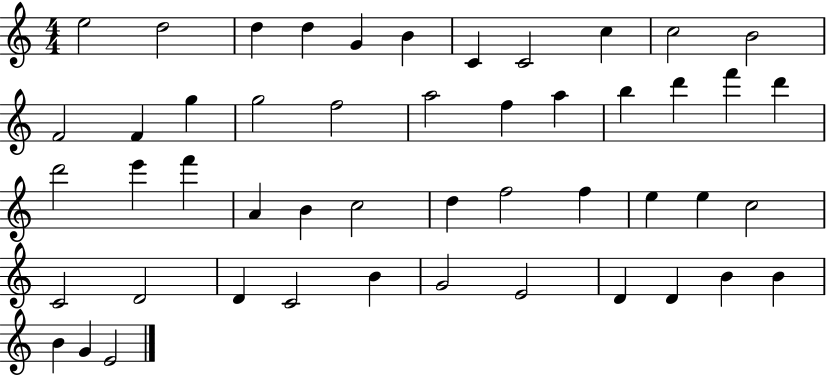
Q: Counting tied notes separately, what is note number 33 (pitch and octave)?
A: E5